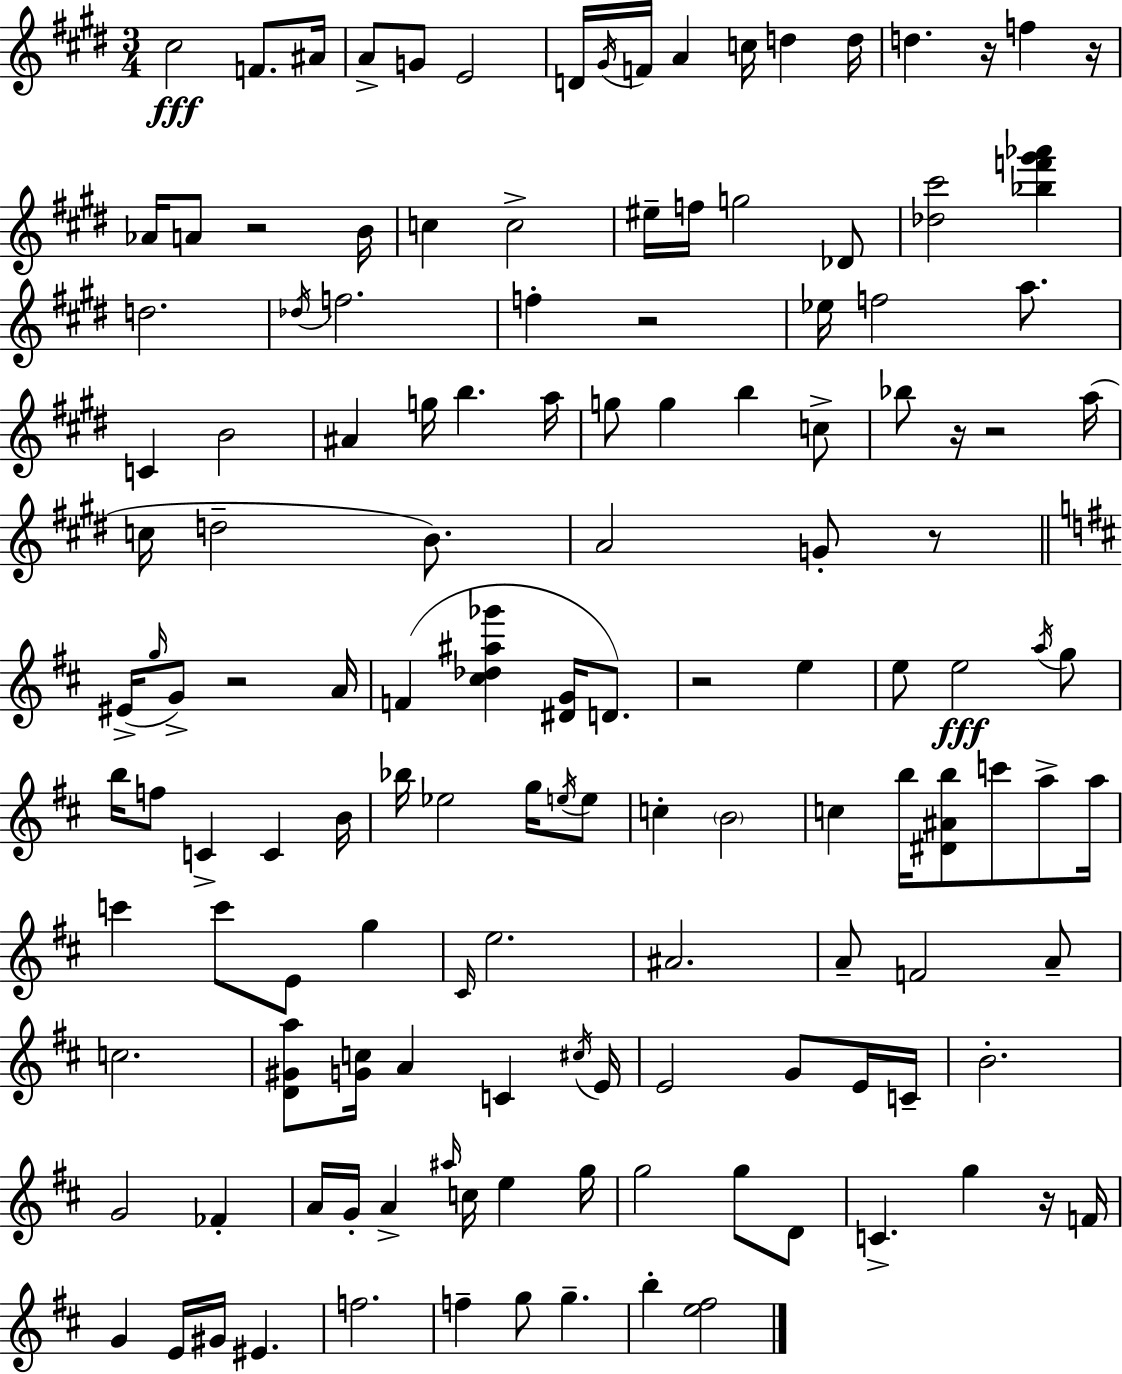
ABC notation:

X:1
T:
M:3/4
L:1/8
K:E
!fff!c4 =F3/2 ^A/2 | !accent!A =G E4 | =D/2 {/G/2} =F/2 A2 =c/2 =d2 =d/2 | =d3 z/2 =f2 z/2 |
_A/2 =A z4 B/2 | =c2 !accent!=c4 | !tenuto!^e/2 =f/2 =g4 _D | [_dc']4 [_b=f'g'_a']2 |
=d6 | {/_d/2} =f6 | .=f2 z4 | _e/2 =f4 a3/2 |
=C2 B4 | ^A2 =g/2 b3 =a/2 | =g =g2 b2 !accent!=c | _b z/2 z4 (a/2 |
=c/2 !tenuto!=d4 B3/2) | A4 .=G z ||
K:Bm
(!accent!^E/2 {g/2} !accent!G) z4 A/2 | (=F2 [c_d^a_g']2 [^D=G]/2 =D3/2) | z4 e2 | e !fff!e4 {/a/2} g |
b/2 =f !accent!=C2 =C2 B/2 | _b/2 _e4 g/2 {/=e/2} =e | .=c2 B4 | =c2 b/2 [^D^Ab] =c' !accent!=a =a/2 |
=c'2 =c' E g2 | {C/2} e6 | ^A6 | !tenuto!A =F4 !tenuto!A |
=c6 | [D^Ga] [=G=c]/2 A2 =C2 {/^c/2} E/2 | E4 G E/2 !tenuto!=C/2 | .B6 |
G4 ._F2 | A/2 .G/2 !accent!A2 {^a/2} =c/2 e2 g/2 | g4 g D | !accent!=C3 g2 z/2 =F/2 |
G2 E/2 ^G/2 ^E3 | =f6 | !tenuto!=f2 g !tenuto!g3 | .b2 [ef]4 |]